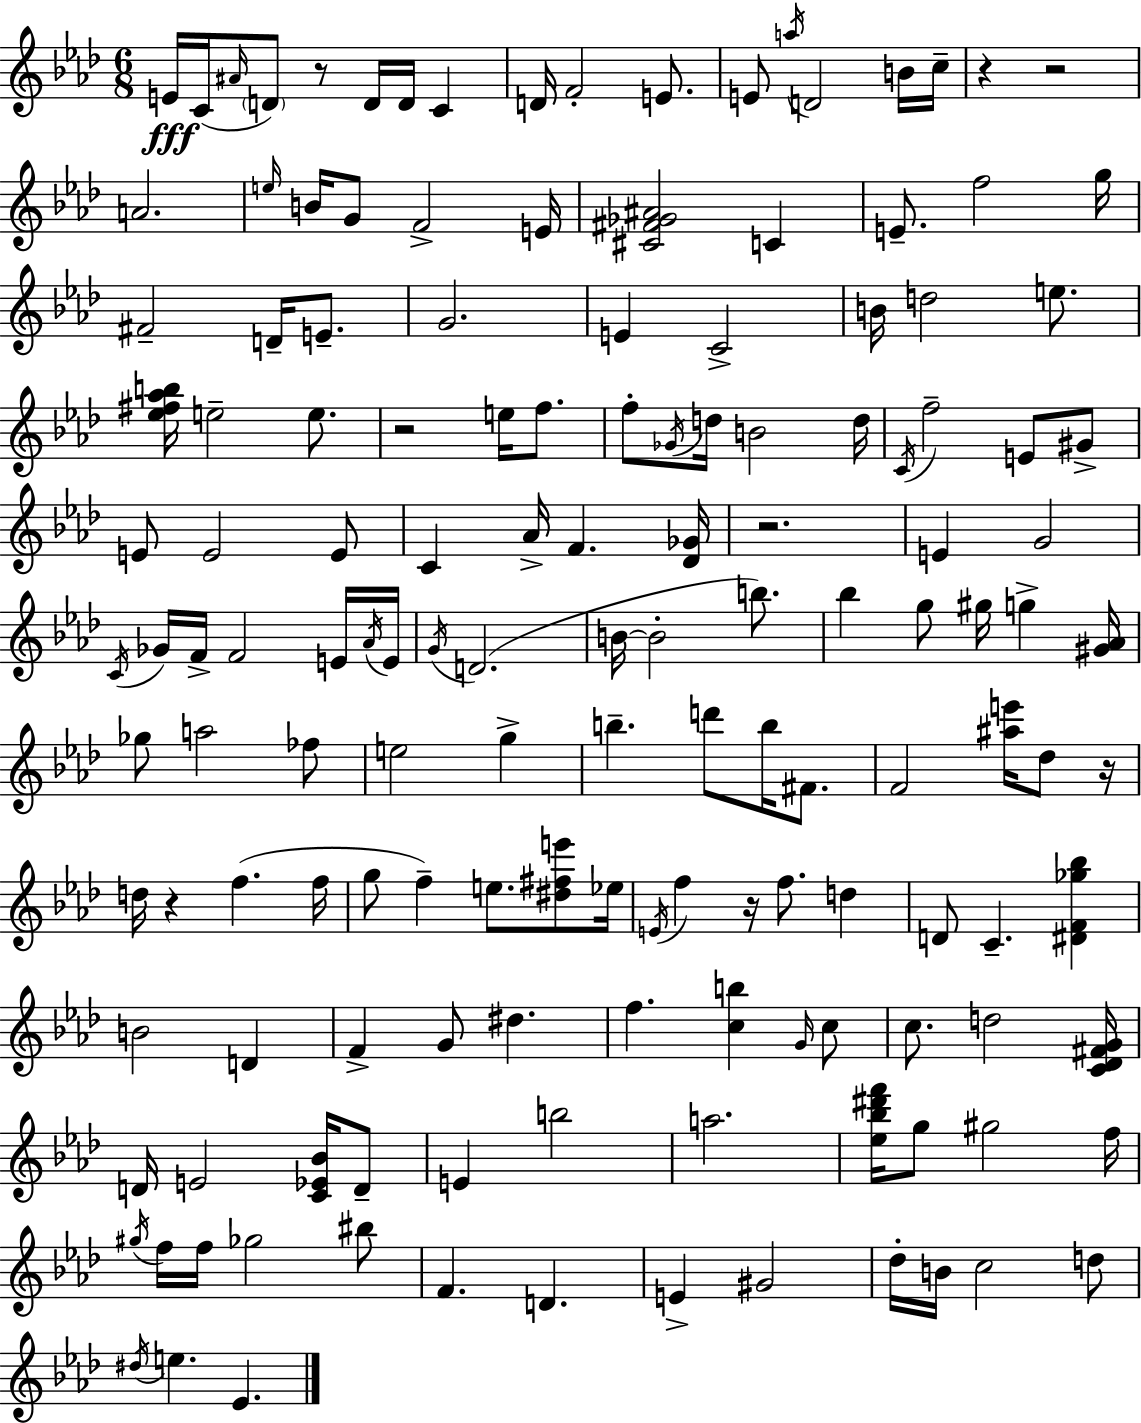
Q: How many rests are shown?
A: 8